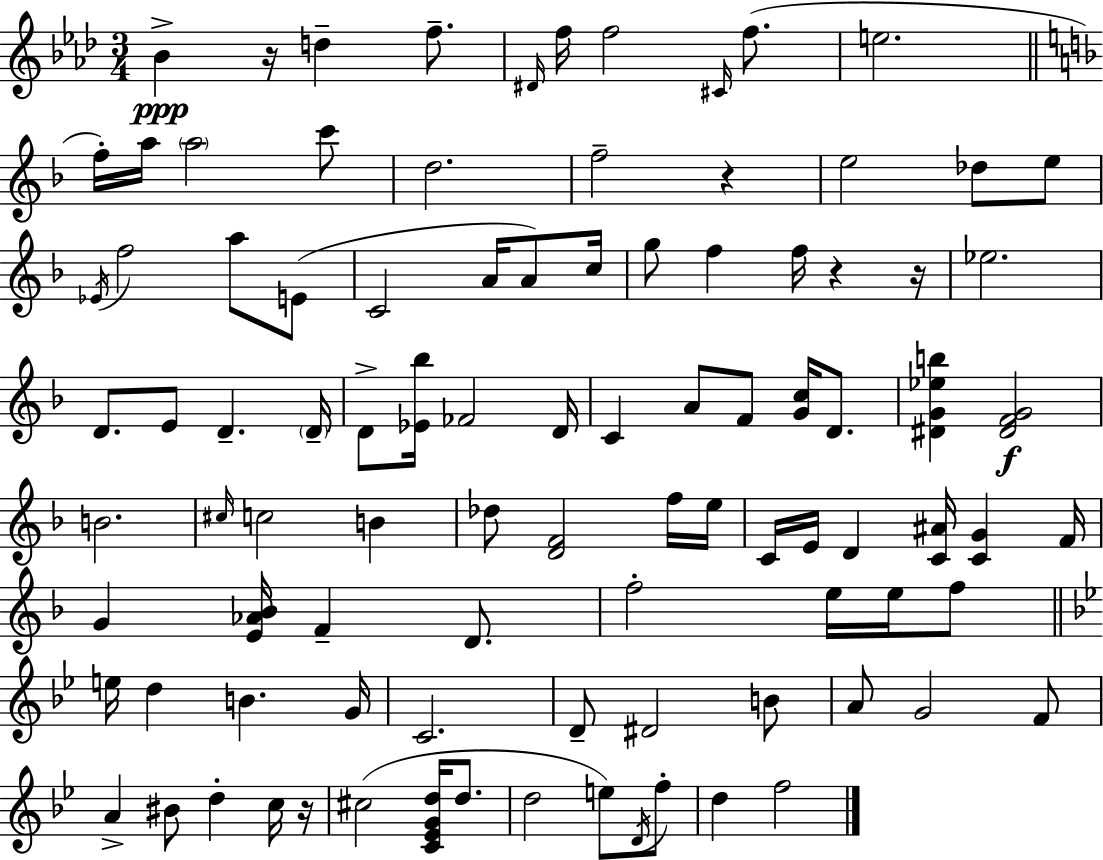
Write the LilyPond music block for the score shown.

{
  \clef treble
  \numericTimeSignature
  \time 3/4
  \key aes \major
  bes'4->\ppp r16 d''4-- f''8.-- | \grace { dis'16 } f''16 f''2 \grace { cis'16 }( f''8. | e''2. | \bar "||" \break \key f \major f''16-.) a''16 \parenthesize a''2 c'''8 | d''2. | f''2-- r4 | e''2 des''8 e''8 | \break \acciaccatura { ees'16 } f''2 a''8 e'8( | c'2 a'16 a'8) c''16 | g''8 f''4 f''16 r4 r16 | ees''2. | \break d'8. e'8 d'4.-- \parenthesize d'16-- | d'8-> <ees' bes''>16 fes'2 d'16 | c'4 a'8 f'8 <g' c''>16 d'8. | <dis' g' ees'' b''>4 <dis' f' g'>2\f | \break b'2. | \grace { cis''16 } c''2 b'4 | des''8 <d' f'>2 f''16 e''16 | c'16 e'16 d'4 <c' ais'>16 <c' g'>4 f'16 | \break g'4 <e' aes' bes'>16 f'4-- d'8. | f''2-. e''16 e''16 f''8 | \bar "||" \break \key bes \major e''16 d''4 b'4. g'16 | c'2. | d'8-- dis'2 b'8 | a'8 g'2 f'8 | \break a'4-> bis'8 d''4-. c''16 r16 | cis''2( <c' ees' g' d''>16 d''8. | d''2 e''8) \acciaccatura { d'16 } f''8-. | d''4 f''2 | \break \bar "|."
}